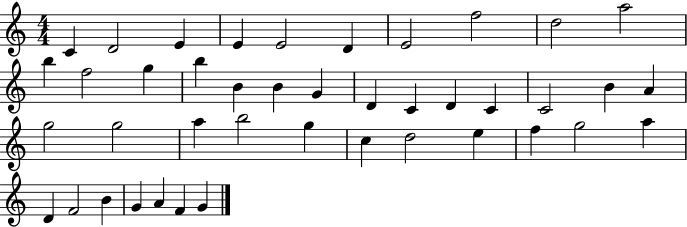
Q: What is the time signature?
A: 4/4